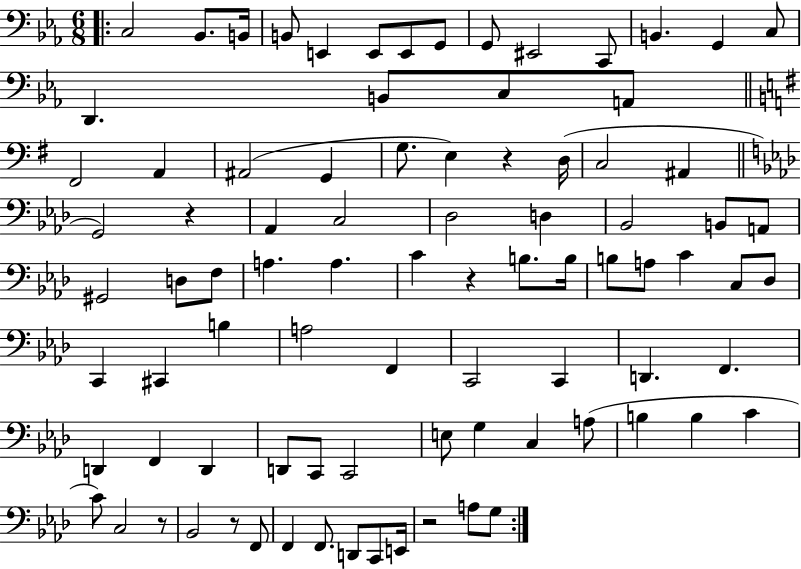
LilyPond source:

{
  \clef bass
  \numericTimeSignature
  \time 6/8
  \key ees \major
  \repeat volta 2 { \bar ".|:" c2 bes,8. b,16 | b,8 e,4 e,8 e,8 g,8 | g,8 eis,2 c,8 | b,4. g,4 c8 | \break d,4. b,8 c8 a,8 | \bar "||" \break \key g \major fis,2 a,4 | ais,2( g,4 | g8. e4) r4 d16( | c2 ais,4 | \break \bar "||" \break \key f \minor g,2) r4 | aes,4 c2 | des2 d4 | bes,2 b,8 a,8 | \break gis,2 d8 f8 | a4. a4. | c'4 r4 b8. b16 | b8 a8 c'4 c8 des8 | \break c,4 cis,4 b4 | a2 f,4 | c,2 c,4 | d,4. f,4. | \break d,4 f,4 d,4 | d,8 c,8 c,2 | e8 g4 c4 a8( | b4 b4 c'4 | \break c'8) c2 r8 | bes,2 r8 f,8 | f,4 f,8. d,8 c,8 e,16 | r2 a8 g8 | \break }
}